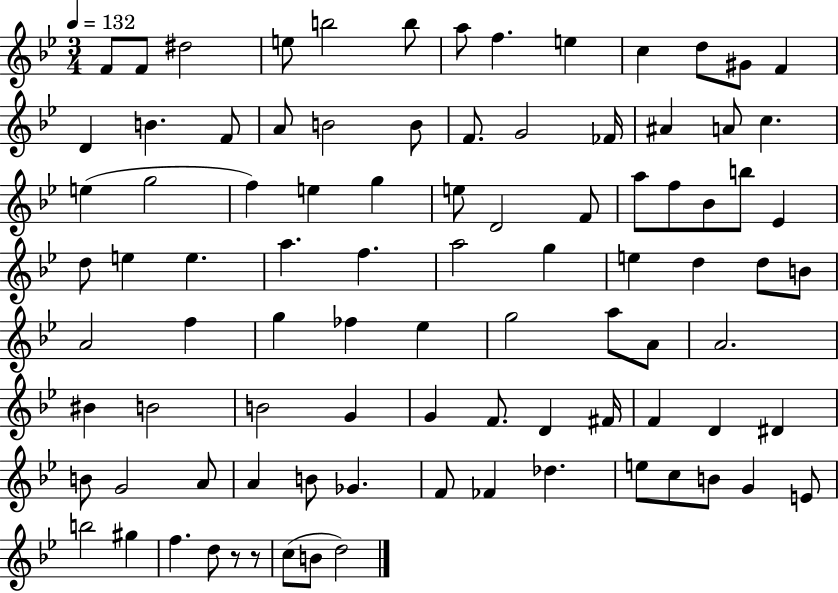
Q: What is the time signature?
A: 3/4